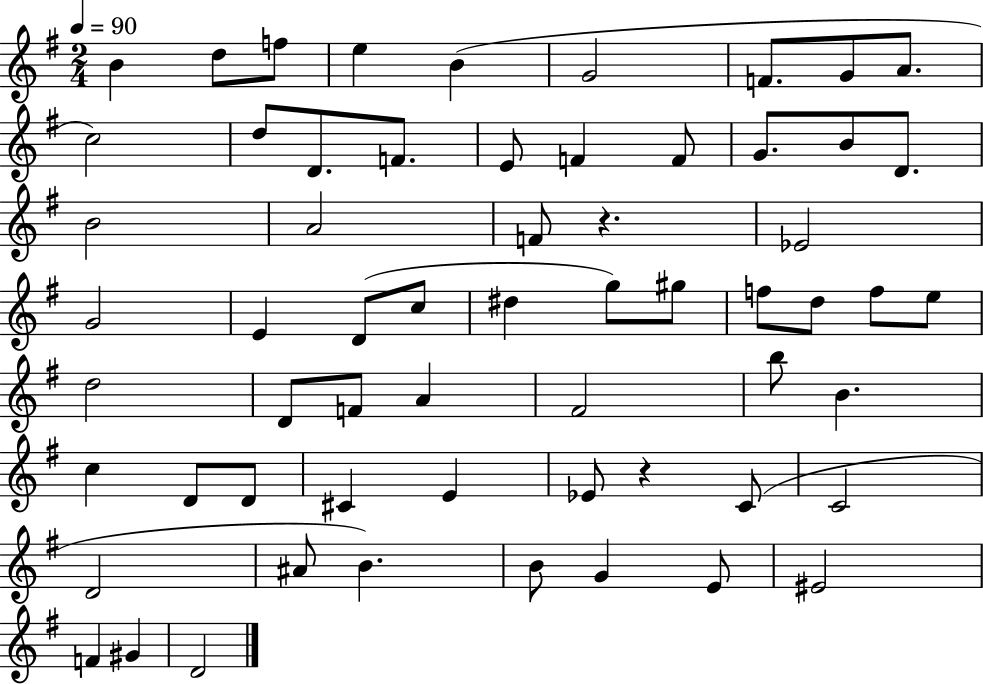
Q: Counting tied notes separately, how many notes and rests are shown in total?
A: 61